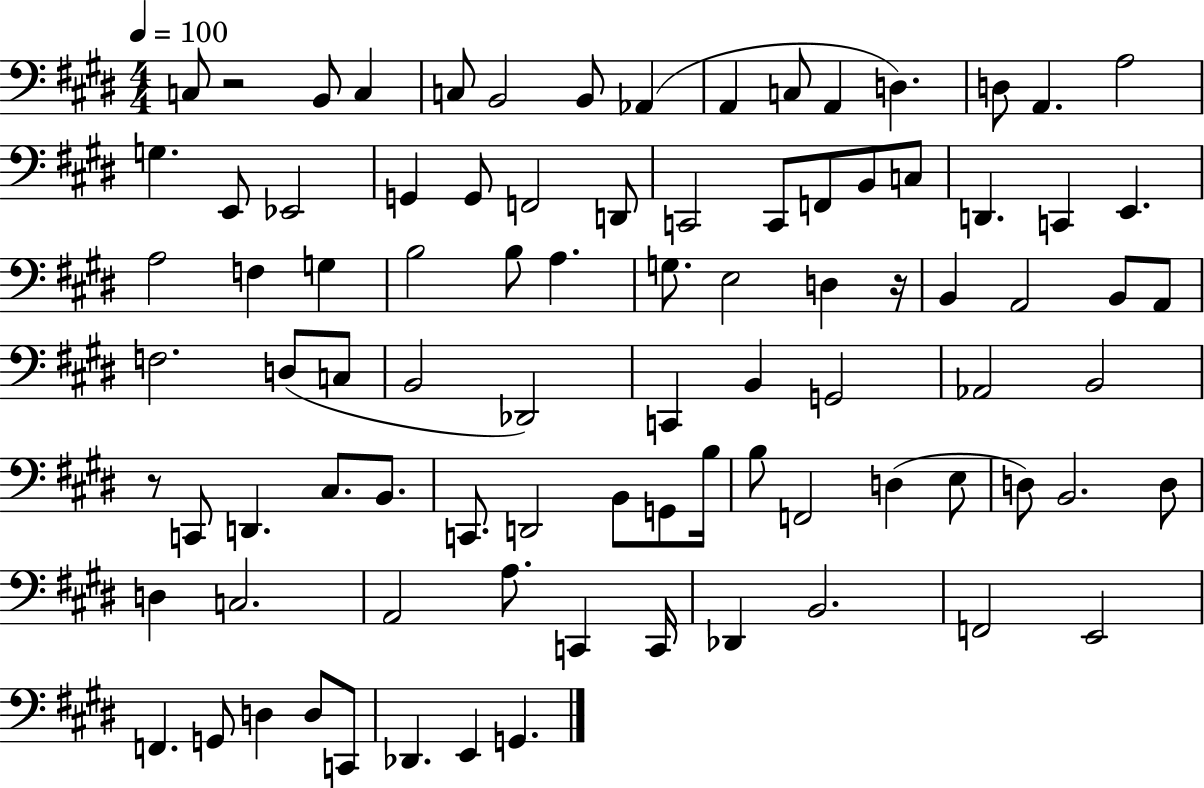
{
  \clef bass
  \numericTimeSignature
  \time 4/4
  \key e \major
  \tempo 4 = 100
  c8 r2 b,8 c4 | c8 b,2 b,8 aes,4( | a,4 c8 a,4 d4.) | d8 a,4. a2 | \break g4. e,8 ees,2 | g,4 g,8 f,2 d,8 | c,2 c,8 f,8 b,8 c8 | d,4. c,4 e,4. | \break a2 f4 g4 | b2 b8 a4. | g8. e2 d4 r16 | b,4 a,2 b,8 a,8 | \break f2. d8( c8 | b,2 des,2) | c,4 b,4 g,2 | aes,2 b,2 | \break r8 c,8 d,4. cis8. b,8. | c,8. d,2 b,8 g,8 b16 | b8 f,2 d4( e8 | d8) b,2. d8 | \break d4 c2. | a,2 a8. c,4 c,16 | des,4 b,2. | f,2 e,2 | \break f,4. g,8 d4 d8 c,8 | des,4. e,4 g,4. | \bar "|."
}